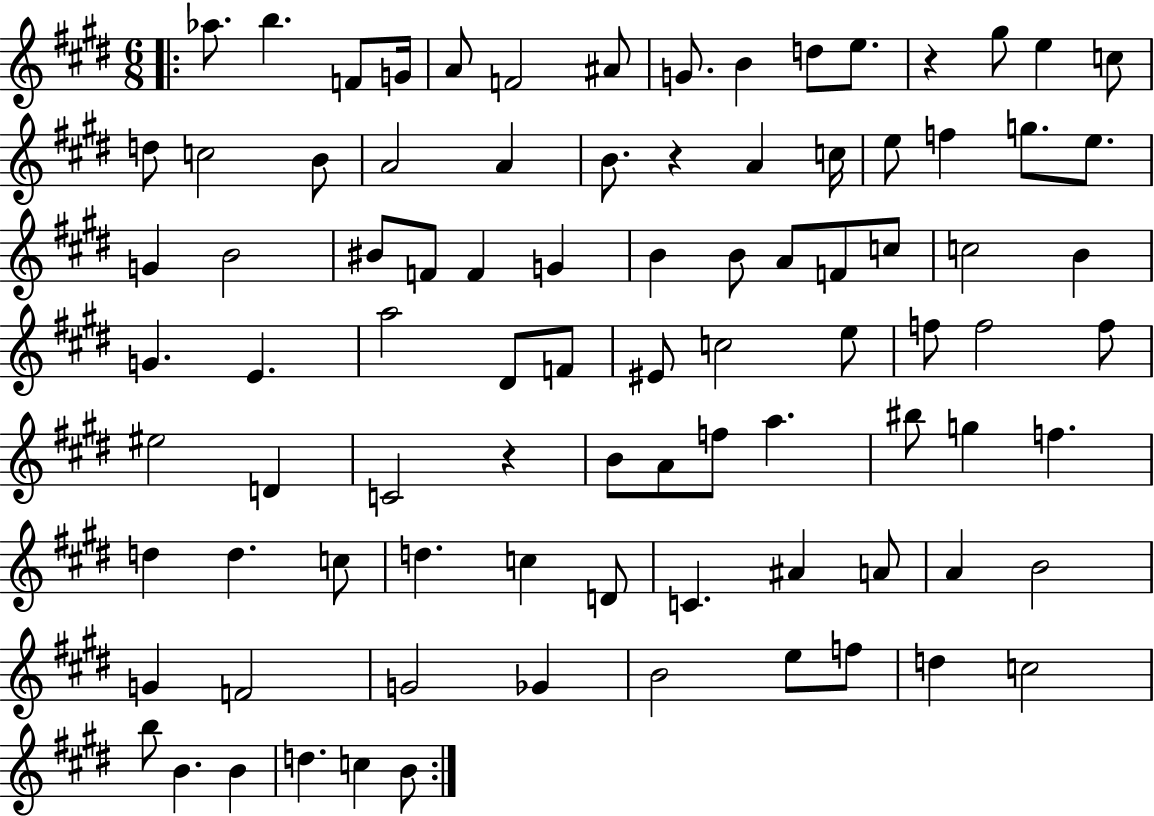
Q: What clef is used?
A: treble